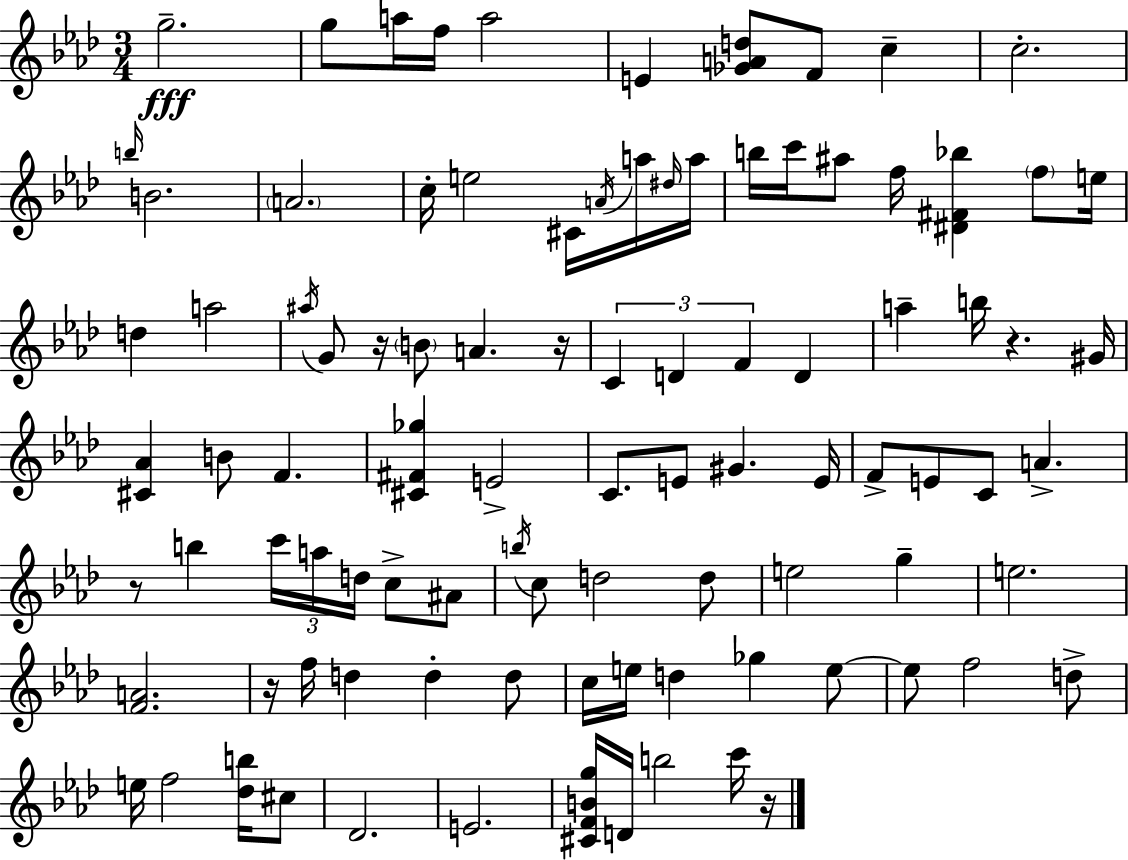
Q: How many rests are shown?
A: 6